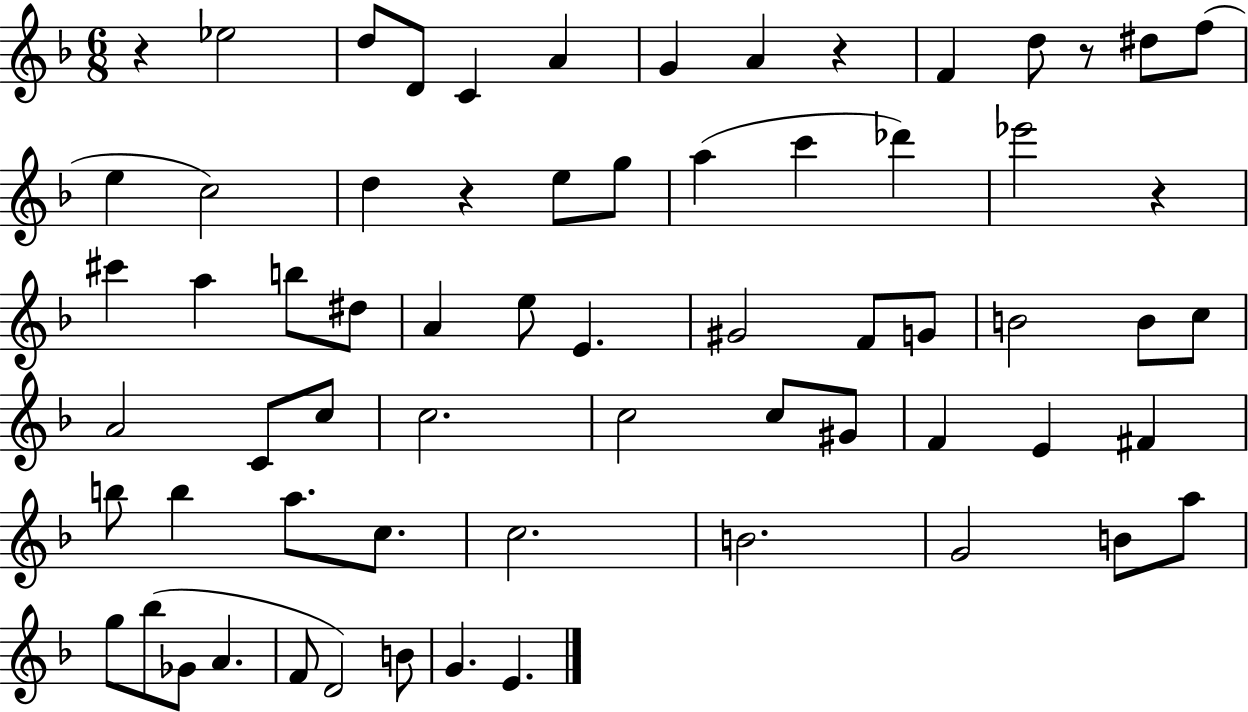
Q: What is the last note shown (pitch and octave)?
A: E4